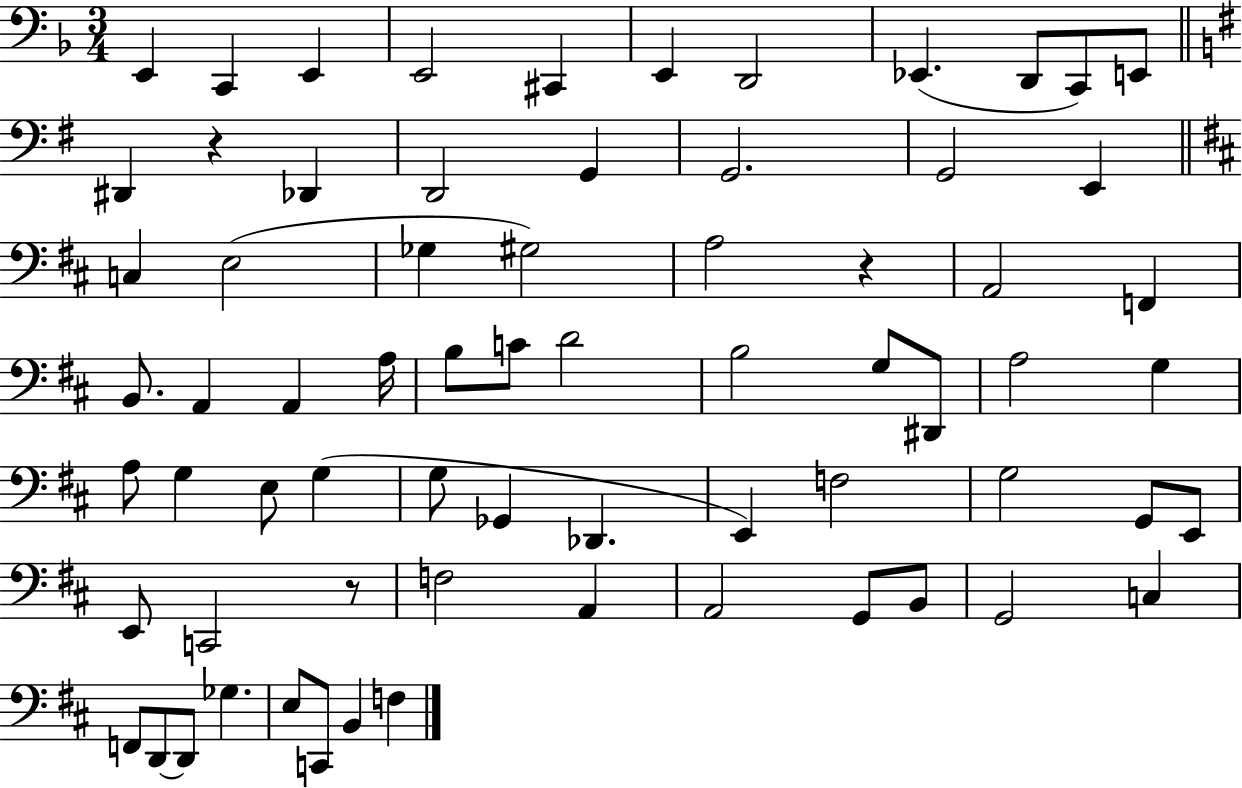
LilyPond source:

{
  \clef bass
  \numericTimeSignature
  \time 3/4
  \key f \major
  e,4 c,4 e,4 | e,2 cis,4 | e,4 d,2 | ees,4.( d,8 c,8) e,8 | \break \bar "||" \break \key g \major dis,4 r4 des,4 | d,2 g,4 | g,2. | g,2 e,4 | \break \bar "||" \break \key d \major c4 e2( | ges4 gis2) | a2 r4 | a,2 f,4 | \break b,8. a,4 a,4 a16 | b8 c'8 d'2 | b2 g8 dis,8 | a2 g4 | \break a8 g4 e8 g4( | g8 ges,4 des,4. | e,4) f2 | g2 g,8 e,8 | \break e,8 c,2 r8 | f2 a,4 | a,2 g,8 b,8 | g,2 c4 | \break f,8 d,8~ d,8 ges4. | e8 c,8 b,4 f4 | \bar "|."
}